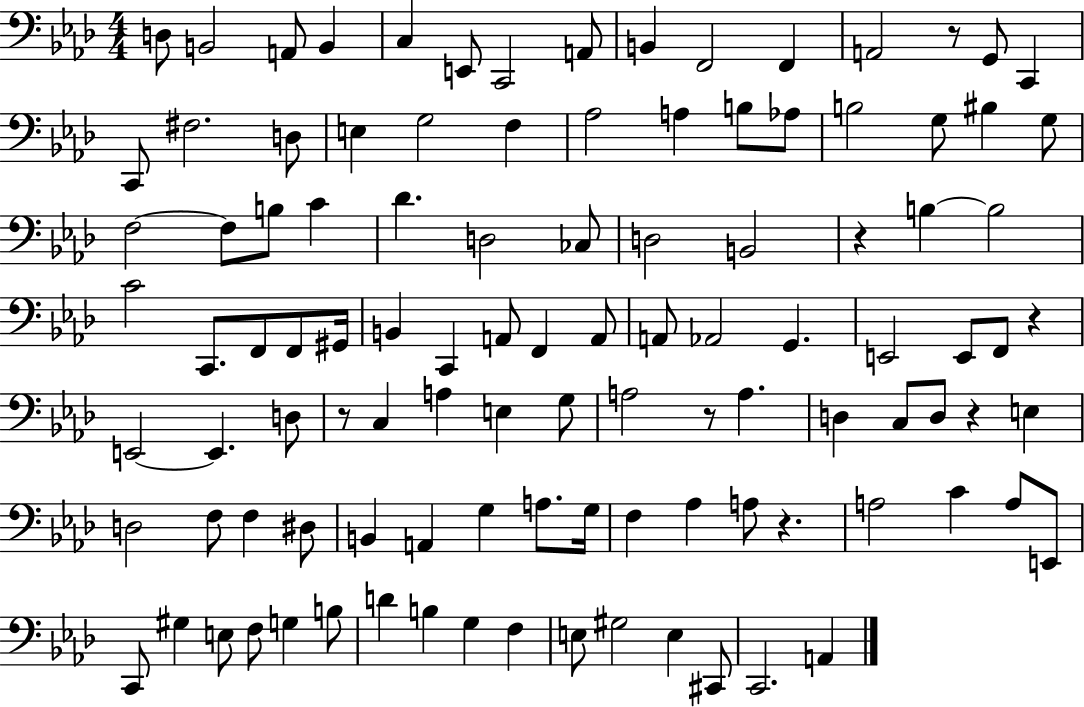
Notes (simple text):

D3/e B2/h A2/e B2/q C3/q E2/e C2/h A2/e B2/q F2/h F2/q A2/h R/e G2/e C2/q C2/e F#3/h. D3/e E3/q G3/h F3/q Ab3/h A3/q B3/e Ab3/e B3/h G3/e B#3/q G3/e F3/h F3/e B3/e C4/q Db4/q. D3/h Cb3/e D3/h B2/h R/q B3/q B3/h C4/h C2/e. F2/e F2/e G#2/s B2/q C2/q A2/e F2/q A2/e A2/e Ab2/h G2/q. E2/h E2/e F2/e R/q E2/h E2/q. D3/e R/e C3/q A3/q E3/q G3/e A3/h R/e A3/q. D3/q C3/e D3/e R/q E3/q D3/h F3/e F3/q D#3/e B2/q A2/q G3/q A3/e. G3/s F3/q Ab3/q A3/e R/q. A3/h C4/q A3/e E2/e C2/e G#3/q E3/e F3/e G3/q B3/e D4/q B3/q G3/q F3/q E3/e G#3/h E3/q C#2/e C2/h. A2/q